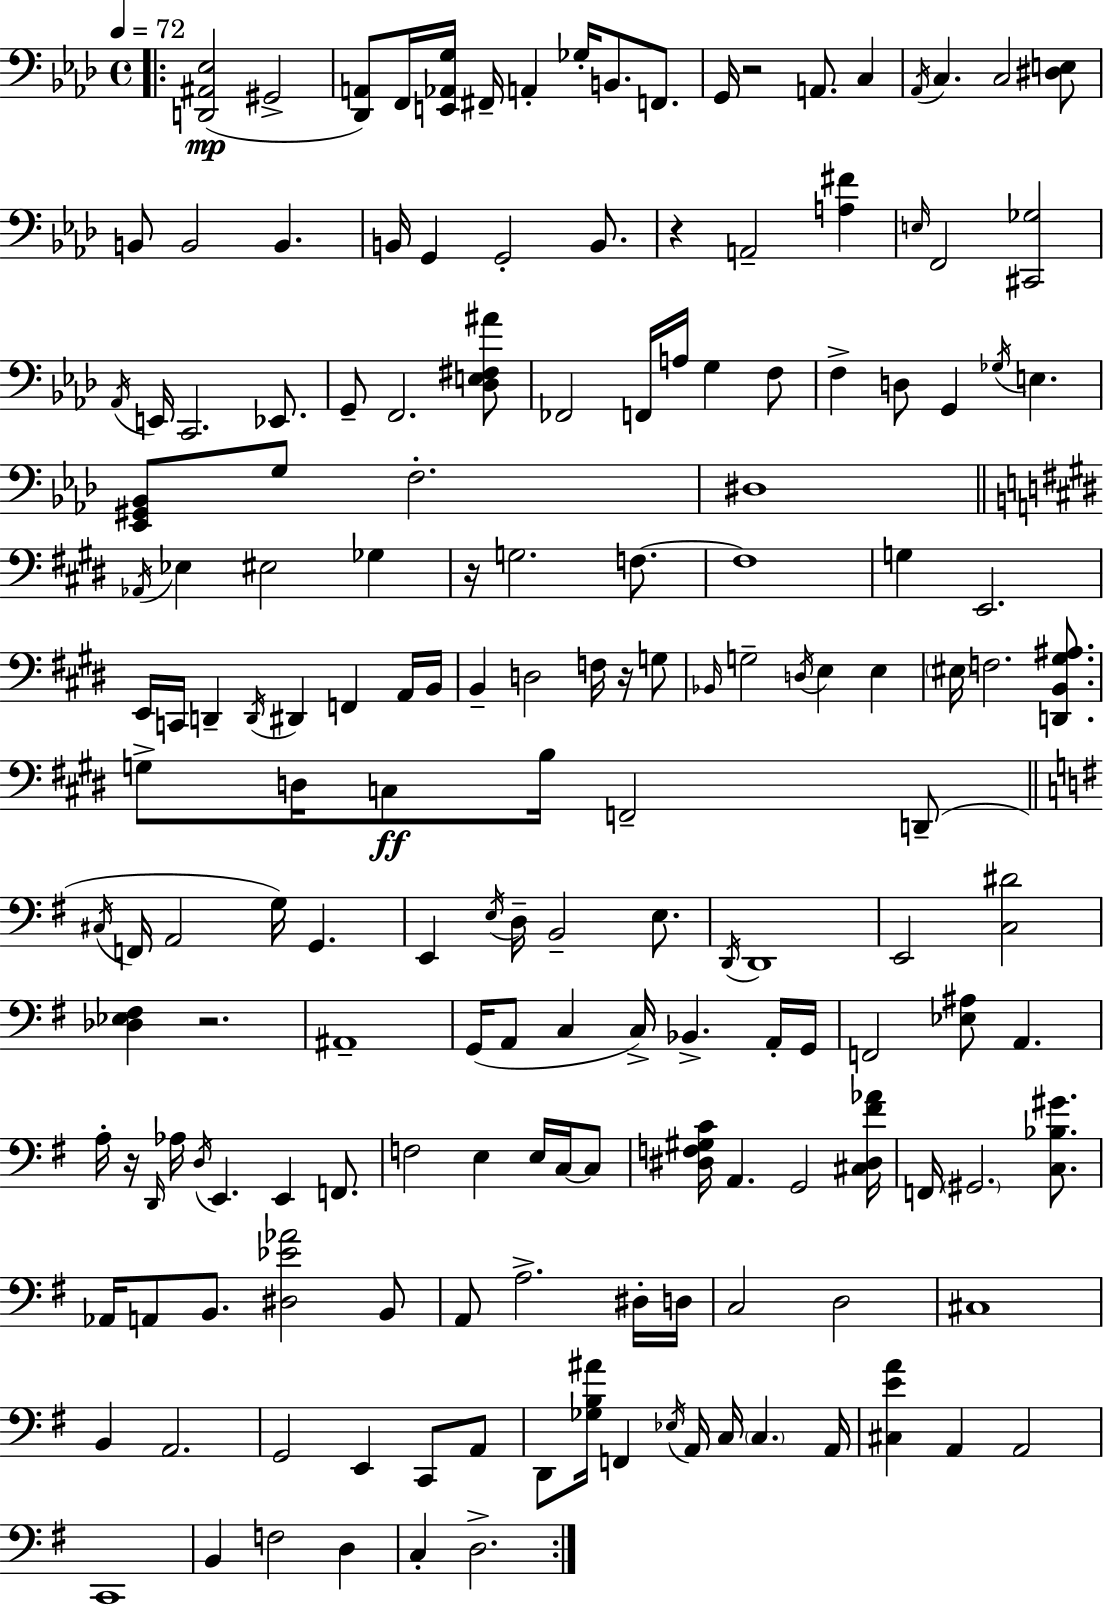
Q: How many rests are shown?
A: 6